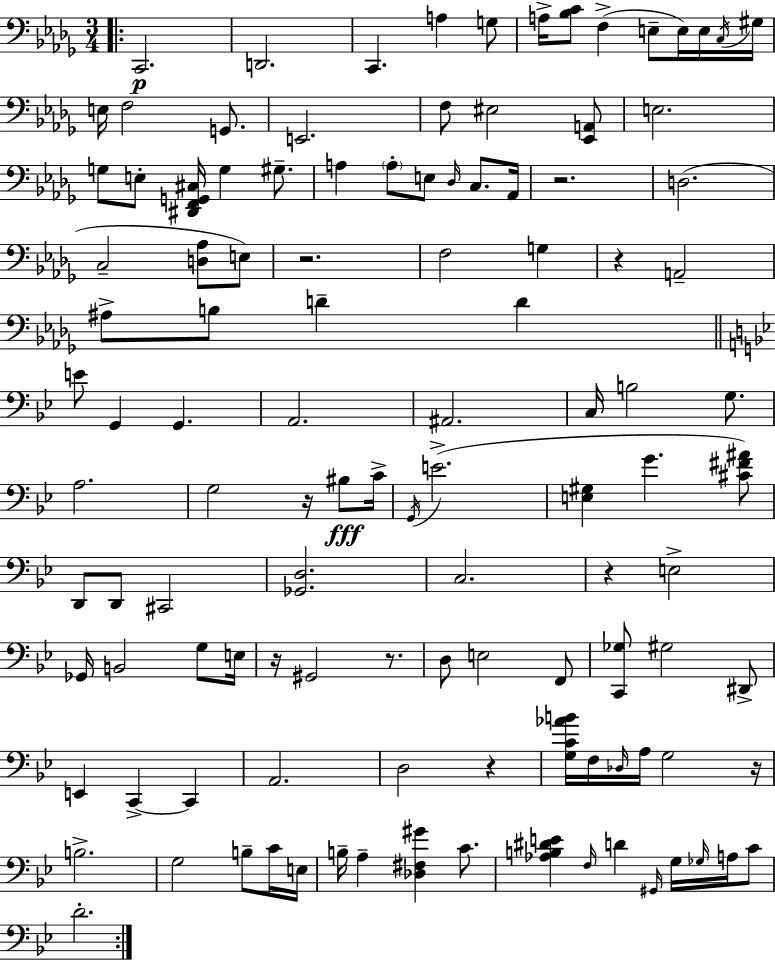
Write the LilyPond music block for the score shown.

{
  \clef bass
  \numericTimeSignature
  \time 3/4
  \key bes \minor
  \repeat volta 2 { \bar ".|:" c,2.\p | d,2. | c,4. a4 g8 | a16-> <bes c'>8 f4->( e8-- e16) e16 \acciaccatura { c16 } gis16 | \break e16 f2 g,8. | e,2. | f8 eis2 <ees, a,>8 | e2. | \break g8 e8-. <dis, f, g, cis>16 g4 gis8.-- | a4 \parenthesize a8-. e8 \grace { des16 } c8. aes,16 | r2. | d2.( | \break c2-- <d aes>8 e8) | r2. | f2 g4 | r4 a,2-- | \break ais8-> b8 d'4-- d'4 | \bar "||" \break \key bes \major e'8 g,4 g,4. | a,2. | ais,2. | c16 b2 g8. | \break a2. | g2 r16 bis8\fff c'16-> | \acciaccatura { g,16 }( e'2.-> | <e gis>4 g'4. <cis' fis' ais'>8) | \break d,8 d,8 cis,2 | <ges, d>2. | c2. | r4 e2-> | \break ges,16 b,2 g8 e16 | r16 gis,2 r8. | d8 e2 f,8 | <c, ges>8 gis2 dis,8-> | \break e,4 c,4->~ c,4 | a,2. | d2 r4 | <g c' aes' b'>16 f16 \grace { des16 } a16 g2 r16 | \break b2.-> | g2 b8-- c'16 e16 | b16-- a4-- <des fis gis'>4 c'8. | <aes b dis' e'>4 \grace { f16 } d'4 \grace { gis,16 } g16 \grace { ges16 } a16 c'8 | \break d'2.-. | }
}